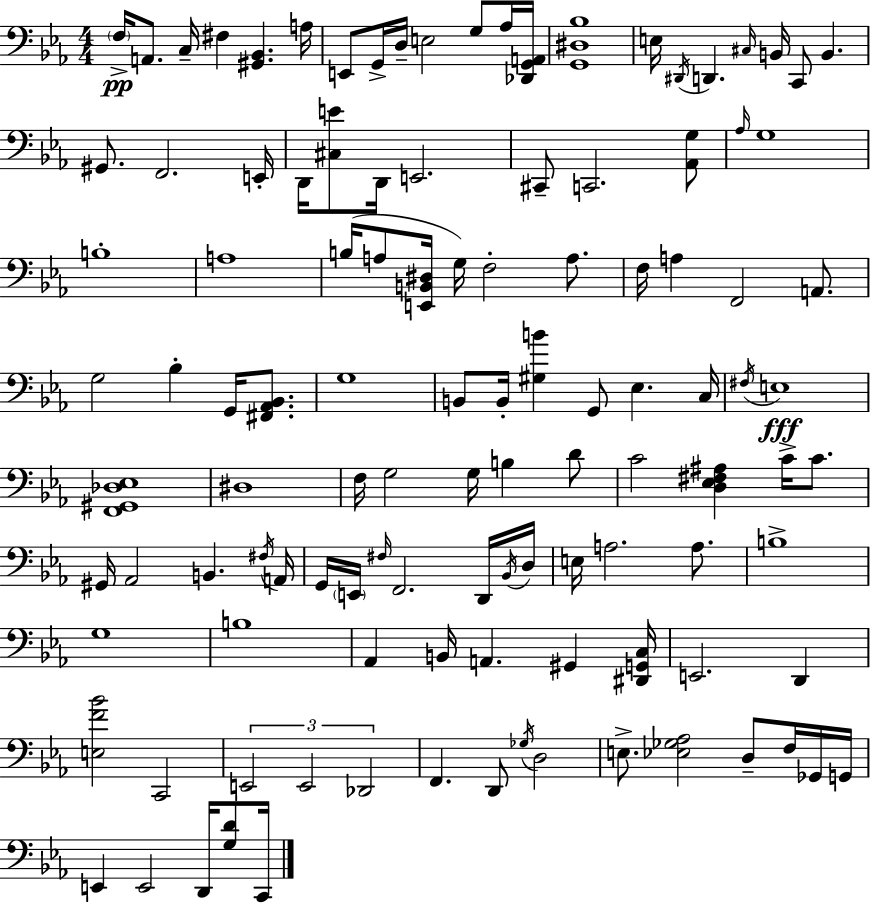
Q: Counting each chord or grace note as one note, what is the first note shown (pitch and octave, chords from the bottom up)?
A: F3